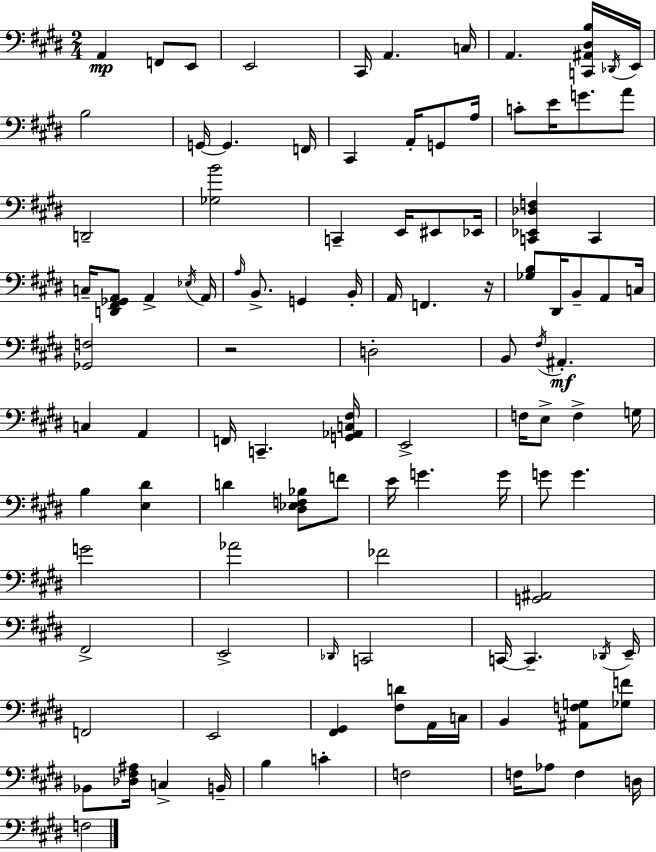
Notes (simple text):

A2/q F2/e E2/e E2/h C#2/s A2/q. C3/s A2/q. [C2,A#2,D#3,B3]/s {Db2/s} E2/s B3/h G2/s G2/q. F2/s C#2/q A2/s G2/e A3/s C4/e E4/s G4/e. A4/e D2/h [Gb3,B4]/h C2/q E2/s E#2/e Eb2/s [C2,Eb2,Db3,F3]/q C2/q C3/s [D2,F#2,Gb2,A2]/e A2/q {Eb3/s} A2/s {A3/s} B2/e. G2/q B2/s A2/s F2/q. R/s [Gb3,B3]/e D#2/s B2/e A2/e C3/s [Gb2,F3]/h R/h D3/h B2/e {F#3/s} A#2/q. C3/q A2/q F2/s C2/q. [G2,Ab2,C3,F#3]/s E2/h F3/s E3/e F3/q G3/s B3/q [E3,D#4]/q D4/q [D#3,Eb3,F3,Bb3]/e F4/e E4/s G4/q. G4/s G4/e G4/q. G4/h Ab4/h Fb4/h [G2,A#2]/h F#2/h E2/h {Db2/s} C2/h C2/s C2/q. {Db2/s} E2/s F2/h E2/h [F#2,G#2]/q [F#3,D4]/e A2/s C3/s B2/q [A#2,F3,G3]/e [Gb3,F4]/e Bb2/e [Db3,F#3,A#3]/s C3/q B2/s B3/q C4/q F3/h F3/s Ab3/e F3/q D3/s F3/h